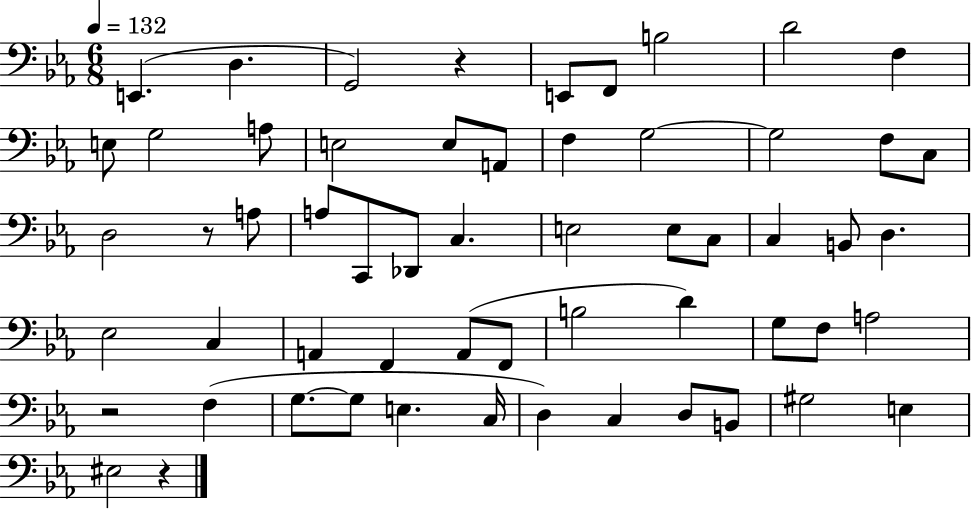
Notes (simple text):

E2/q. D3/q. G2/h R/q E2/e F2/e B3/h D4/h F3/q E3/e G3/h A3/e E3/h E3/e A2/e F3/q G3/h G3/h F3/e C3/e D3/h R/e A3/e A3/e C2/e Db2/e C3/q. E3/h E3/e C3/e C3/q B2/e D3/q. Eb3/h C3/q A2/q F2/q A2/e F2/e B3/h D4/q G3/e F3/e A3/h R/h F3/q G3/e. G3/e E3/q. C3/s D3/q C3/q D3/e B2/e G#3/h E3/q E#3/h R/q